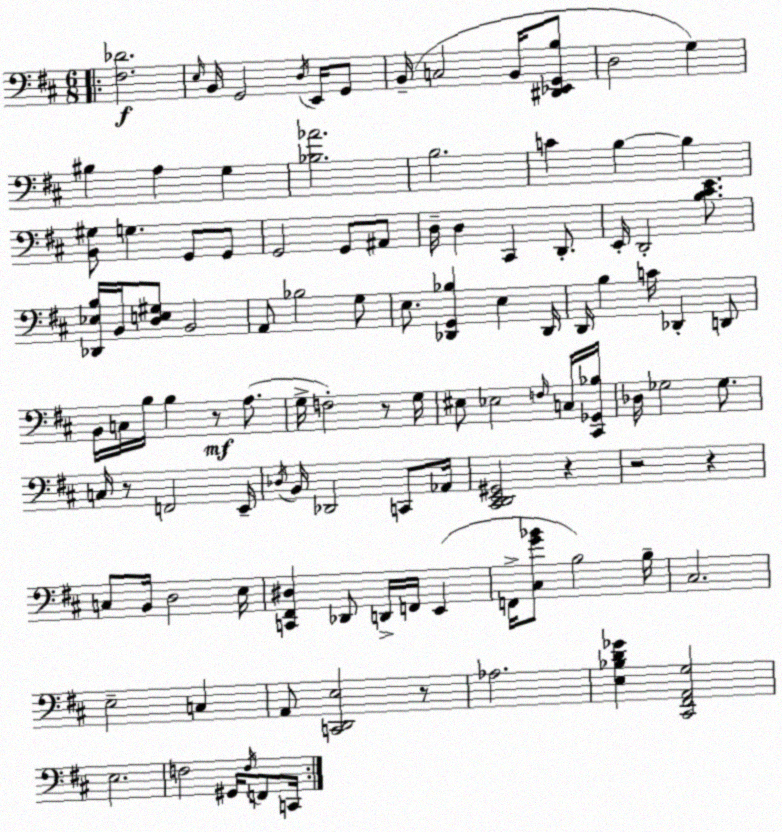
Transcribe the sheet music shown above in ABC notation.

X:1
T:
M:6/8
L:1/8
K:D clef=bass
|: !f![F,_D]6 | {E,/2} B,,/2 G,,4 {/D,/2} E,,/2 G,, | (!tenuto!B,,/2 =C,4 B,,/2 [^D,,_E,,G,,B,] | D,4 G,2) |
^B,2 A,2 G,2 | [_B,_A]6 | B,6 | =C2 B,2- B,2 |
[B,,^G,] =G,3 =G,, =G,, | G,,4 G,, ^A,, | !tenuto!D,/2 D,2 C,,2 .D,,3/2 | .E,,/2 .D,,4 [B,CE]3/2 |
[_D,,_E,B,]/2 B,,/2 [=D,=E,^G,] B,,4 | A,, _B,4 G, | E,3/2 [_D,,G,,_B,]2 E,2 _D,,/2 | D,,/2 B,2 =C/2 ._D,,2 =D,, |
B,,/2 =C,/2 B,/2 B,2 !mf!z (A,3/2 | !accent!G,/2 .=F,4) z G,/2 | ^E, _E,4 {=F,/2} =C,/2 [^C,,_G,,_B,]/2 | _D,/2 _G,4 _G,3/2 |
=C,/2 z =F,,4 !tenuto!E,,/2 | {/_D,/2} B,,/2 _D,,4 =C,, _A,,/2 | [C,,D,,E,,^G,,]4 z2 | z4 z2 |
=C, B,,/2 D,4 E,/2 | [=C,,F,,^D,]2 _D,, !accent!=D,,/2 =F,,/2 (E,,2 | !accent!=F,,/2 [C,G_B] =B,4) !tenuto!=B,/2 | C,6 |
!tenuto!E,4 =C,2 | A,, [=C,,D,,E,]4 z | _A,6 | [E,_B,D_G]2 [C,,F,,A,,=G,]4 |
E,6 | =F,4 ^G,,/2 {/=F,/2} =F,, =C,,/2 :|